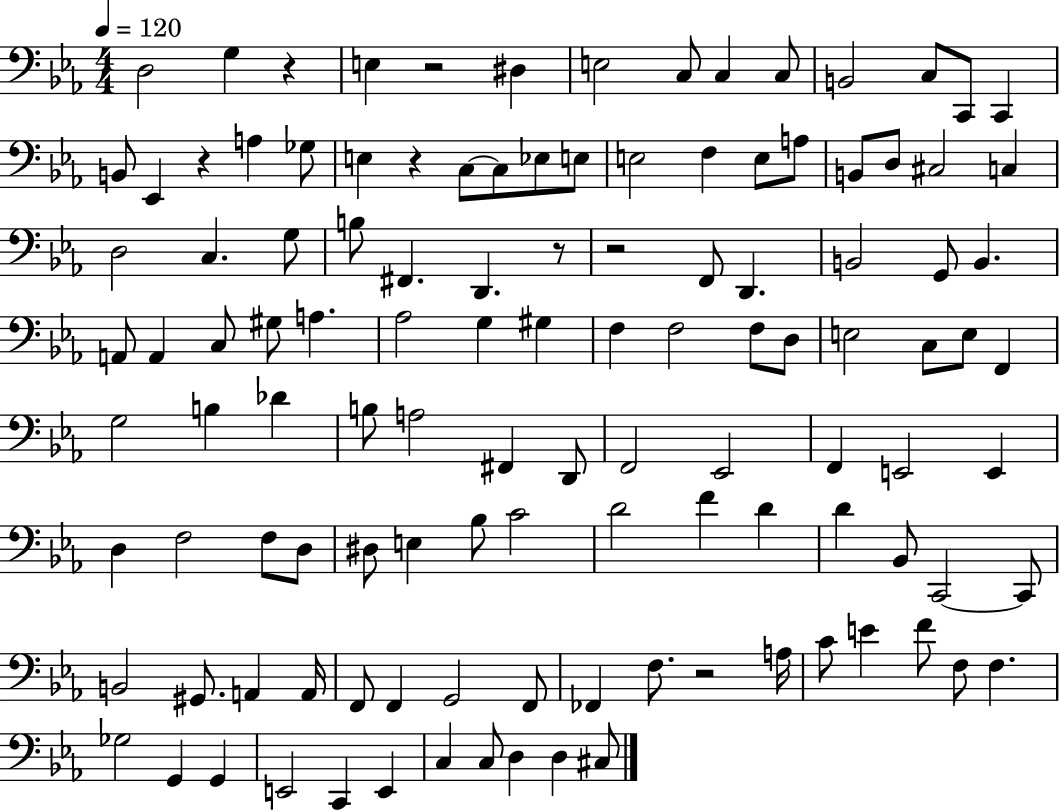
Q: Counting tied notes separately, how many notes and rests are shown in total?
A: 117